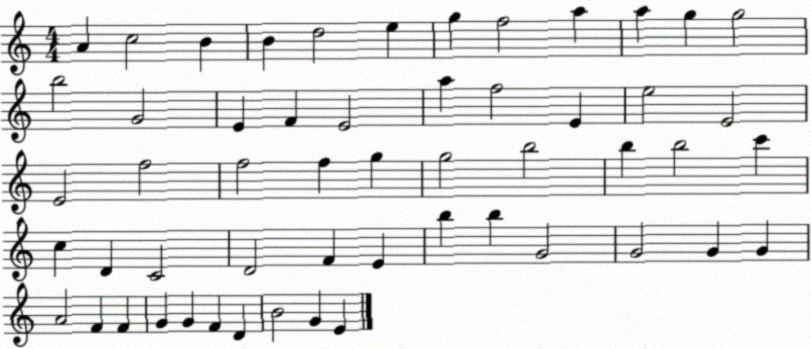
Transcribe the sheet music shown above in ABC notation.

X:1
T:
M:4/4
L:1/8
K:C
A2 c4 B2 | B2 d4 e2 | g2 f4 a2 | a2 g2 g4 |
b4 G4 | E2 F2 E4 | a2 f4 E2 | e4 E4 |
E4 f4 | f4 f2 g2 | g4 b4 | b2 b4 c'2 |
c2 D2 C4 | D4 F2 E2 | b2 b2 G4 | G4 G2 G2 |
A4 F2 F2 | G2 G2 F2 D2 | B4 G2 E2 |]